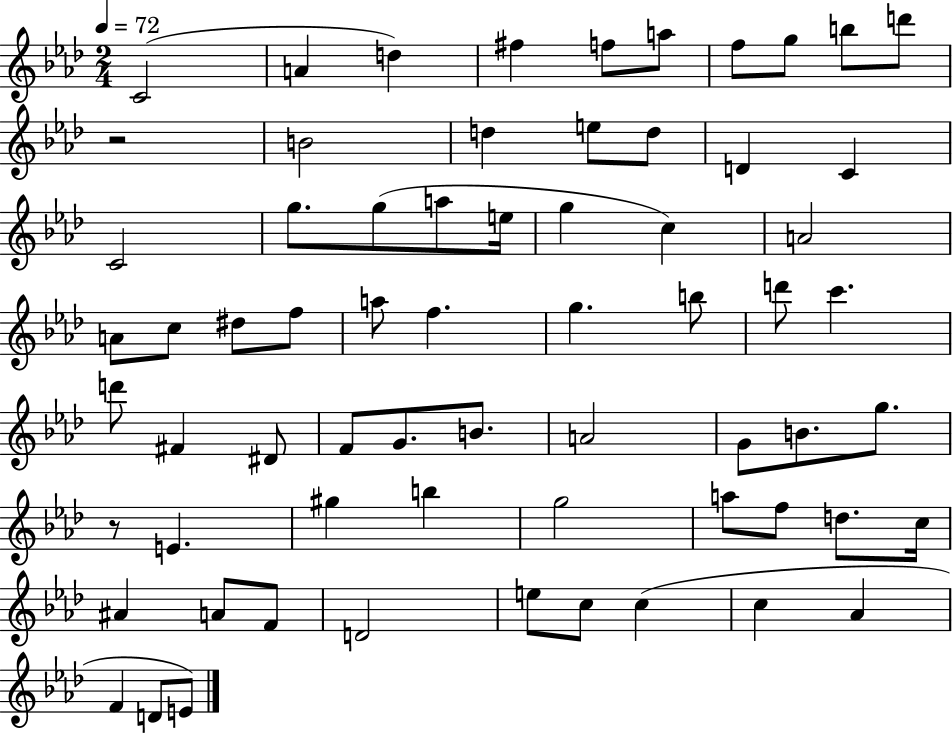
{
  \clef treble
  \numericTimeSignature
  \time 2/4
  \key aes \major
  \tempo 4 = 72
  c'2( | a'4 d''4) | fis''4 f''8 a''8 | f''8 g''8 b''8 d'''8 | \break r2 | b'2 | d''4 e''8 d''8 | d'4 c'4 | \break c'2 | g''8. g''8( a''8 e''16 | g''4 c''4) | a'2 | \break a'8 c''8 dis''8 f''8 | a''8 f''4. | g''4. b''8 | d'''8 c'''4. | \break d'''8 fis'4 dis'8 | f'8 g'8. b'8. | a'2 | g'8 b'8. g''8. | \break r8 e'4. | gis''4 b''4 | g''2 | a''8 f''8 d''8. c''16 | \break ais'4 a'8 f'8 | d'2 | e''8 c''8 c''4( | c''4 aes'4 | \break f'4 d'8 e'8) | \bar "|."
}